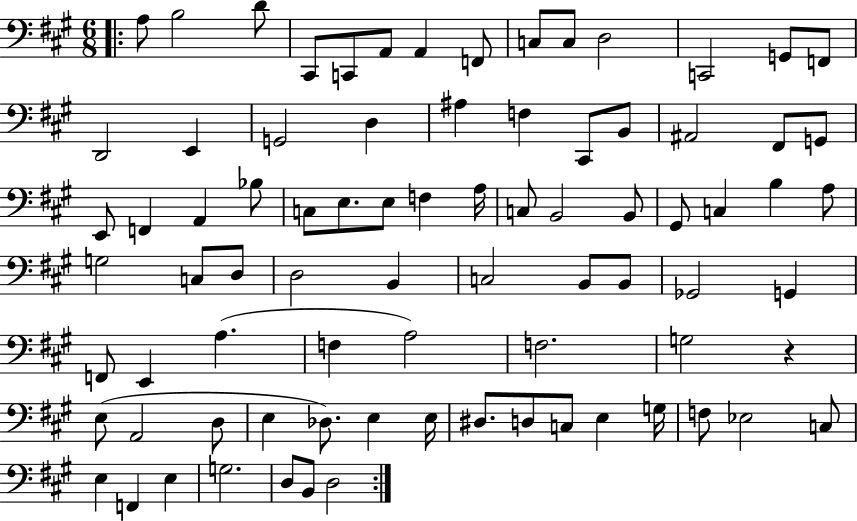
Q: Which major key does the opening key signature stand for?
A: A major